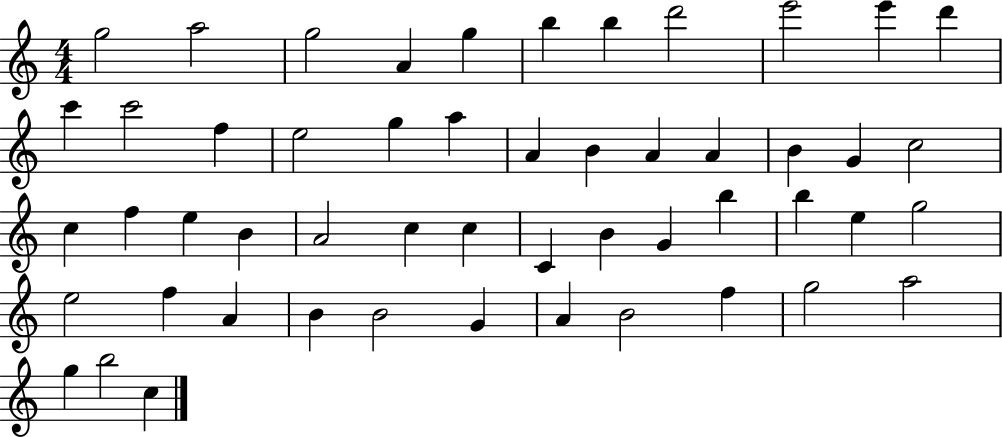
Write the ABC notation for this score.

X:1
T:
M:4/4
L:1/8
K:C
g4 a4 | g4 A2 g2 | b2 b2 d'4 | e'4 e'2 d'2 |
c'2 c'4 f2 | e4 g2 a2 | A2 B2 A2 A2 | B2 G2 c4 |
c2 f2 e2 B2 | A4 c2 c2 | C2 B2 G2 b2 | b2 e2 g4 |
e4 f2 A2 | B2 B4 G2 | A2 B4 f2 | g4 a4 |
g2 b4 c2 |]